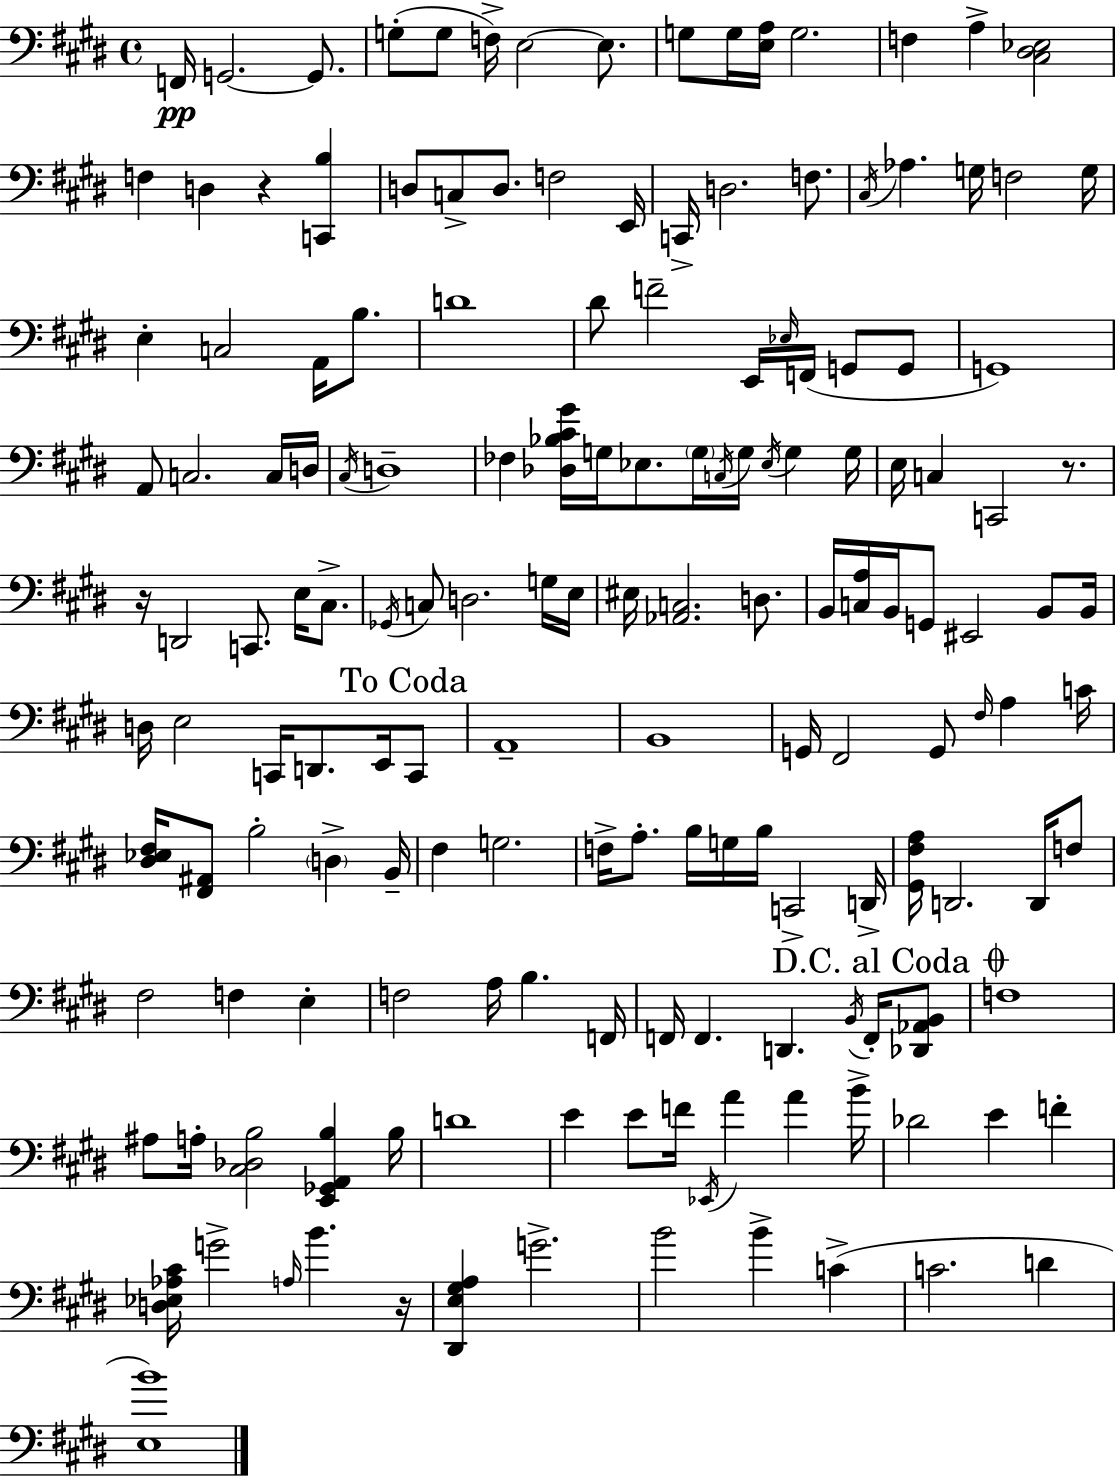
X:1
T:
M:C
L:1/8
K:E clef=bass
!pp!=F,,/2 =G,,6- =G,,3/2 | (.=G, =G, !accent!=F,/2) E,4- E,3/2 | =G, =G,/2 [E,A,]/2 =G,6 | =F,2 !accent!A,2 [C,D,_E,]4 |
=F,2 =D,2 z2 [=C,,B,]2 | =D, !accent!=C, =D,3/2 =F,4 E,,/2 | !accent!=C,,/2 =D,6 =F,3/2 | {/C,/2} _A,3 =G,/2 =F,4 =G,/2 |
.E,2 =C,4 A,,/2 B,3/2 | =D8 | D !tenuto!=F4 E,,/2 {_E,/2} (=F,,/2 =G,, =G,, | =G,,8) |
A,, =C,6 =C,/2 =D,/2 | {/C,/2} !tenuto!=D,8 | _F,2 [_D,_B,CG]/2 =G,/2 _E,3/2 =G,/2 {/=C,/2} =G,/2 {/_E,/2} =G,2 =G,/2 | E,/2 =C,2 =C,,4 z3/2 |
z/2 =D,,4 =C,,3/2 E,/2 !accent!^C,3/2 | {/_G,,/2} =C, =D,6 =G,/2 E,/2 | ^E,/2 [_A,,=C,]6 =D,3/2 | B,,/2 [=C,A,]/2 B,,/2 =G,, ^E,,4 B,, B,,/2 |
=D,/2 E,4 =C,,/2 =D,,3/2 E,,/2 =C,, "^To Coda"| !tenuto!A,,8 | B,,8 | =G,,/2 F,,4 =G,, {F,/2} A,2 =C/2 |
[D,_E,F,]/2 [F,,^A,,] .B,4 !accent!=D,2 !tenuto!B,,/2 | F,2 =G,6 | !accent!=F,/2 .A,3/2 B,/2 =G,/2 B,/2 !accent!=C,,4 !accent!=D,,/2 | [G,,F,A,]/2 =D,,6 =D,,/2 =F, |
F,4 =F,2 .E,2 | =F,4 A,/2 B,3 =F,,/2 | =F,,/2 =F,,3 =D,,3 {/B,,/2} .=F,,/2 [_D,,_A,,B,,] "^D.C. al Coda"| !coda!=F,8 |
^A, .=A,/2 [C,_D,B,]4 [E,,_G,,=A,,B,]2 B,/2 | =D8 | E2 E =F/2 {/_E,,/2} A2 A2 !accent!B/2 | _D4 E2 .=F2 |
[=D,_E,_A,C]/2 !accent!=G4 {=A,/2} B3 z/2 | [D,,E,G,A,]2 !accent!=G6 | B4 !accent!B2 (!accent!=C2 | =C6 =D2 |
[E,B]8) |]